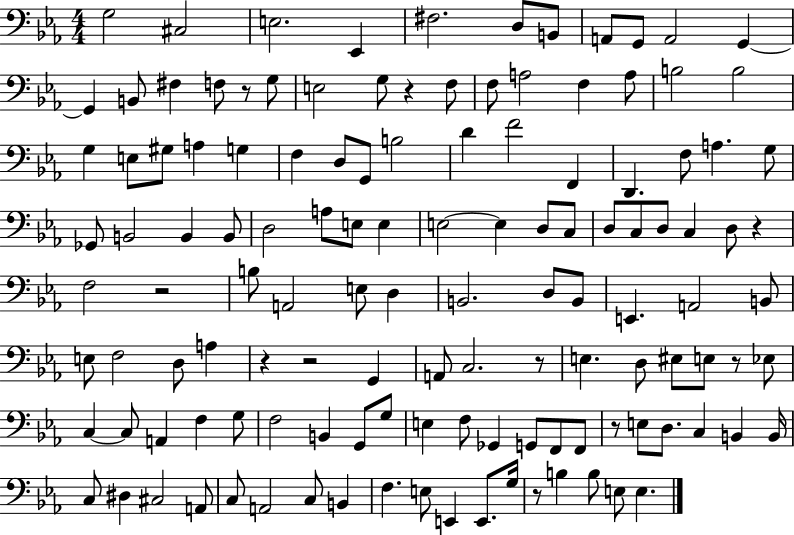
{
  \clef bass
  \numericTimeSignature
  \time 4/4
  \key ees \major
  g2 cis2 | e2. ees,4 | fis2. d8 b,8 | a,8 g,8 a,2 g,4~ | \break g,4 b,8 fis4 f8 r8 g8 | e2 g8 r4 f8 | f8 a2 f4 a8 | b2 b2 | \break g4 e8 gis8 a4 g4 | f4 d8 g,8 b2 | d'4 f'2 f,4 | d,4. f8 a4. g8 | \break ges,8 b,2 b,4 b,8 | d2 a8 e8 e4 | e2~ e4 d8 c8 | d8 c8 d8 c4 d8 r4 | \break f2 r2 | b8 a,2 e8 d4 | b,2. d8 b,8 | e,4. a,2 b,8 | \break e8 f2 d8 a4 | r4 r2 g,4 | a,8 c2. r8 | e4. d8 eis8 e8 r8 ees8 | \break c4~ c8 a,4 f4 g8 | f2 b,4 g,8 g8 | e4 f8 ges,4 g,8 f,8 f,8 | r8 e8 d8. c4 b,4 b,16 | \break c8 dis4 cis2 a,8 | c8 a,2 c8 b,4 | f4. e8 e,4 e,8. g16 | r8 b4 b8 e8 e4. | \break \bar "|."
}